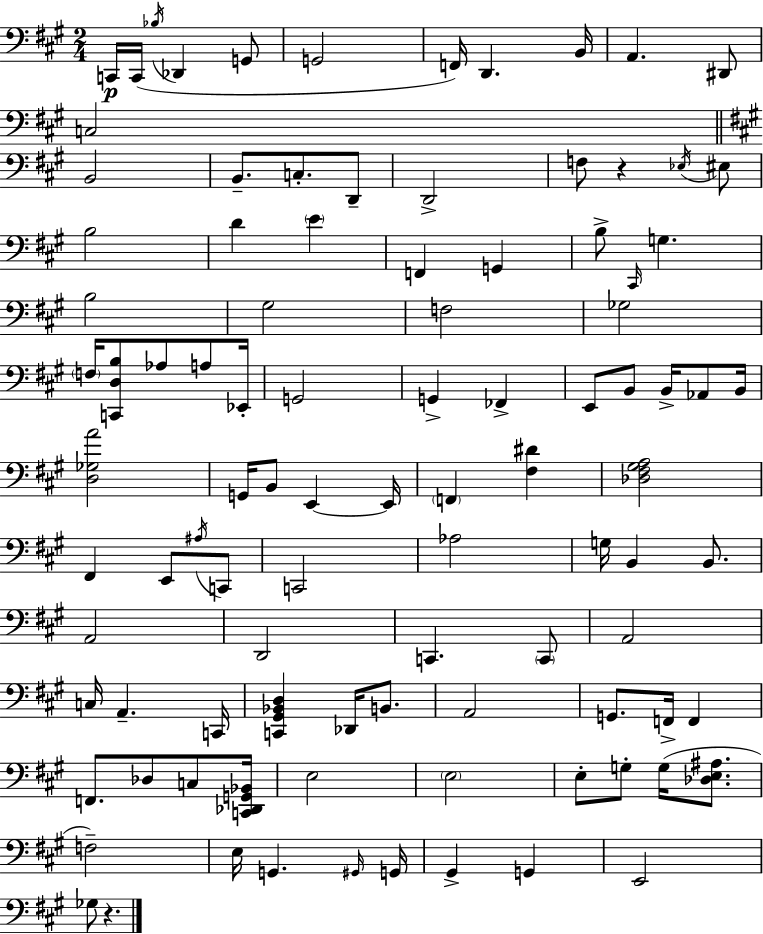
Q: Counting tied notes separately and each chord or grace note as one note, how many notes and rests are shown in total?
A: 98